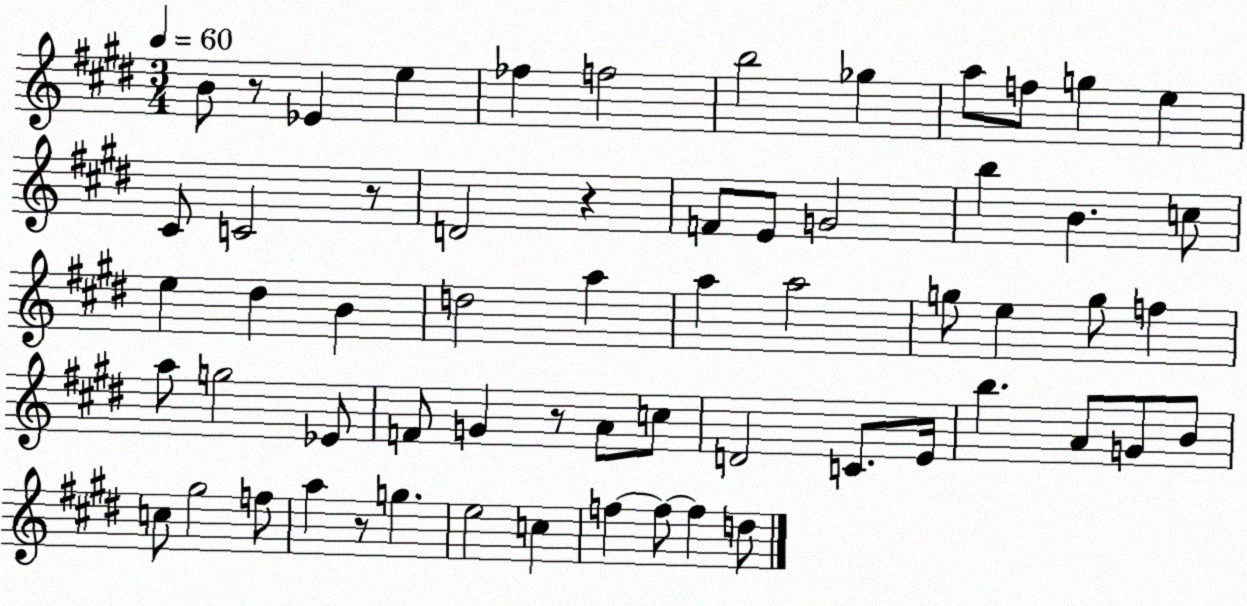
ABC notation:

X:1
T:
M:3/4
L:1/8
Q:1/4=60
K:E
B z _E2 =e2 | _f2 =f4 | b4 _g2 | a =f =g2 e2 |
C =C4 z | =D4 z2 | =F E =G4 | b2 B3 =c |
e2 d2 B2 | =d4 a2 | a2 a4 | =g e2 =g =f2 |
a =g4 _E | =F =G2 z A =c | =D4 =C3/2 E/2 | b3 A =G B |
=c g4 =f | a2 z =g3 | e4 =c2 | =f2- =f- =f2 =d |]